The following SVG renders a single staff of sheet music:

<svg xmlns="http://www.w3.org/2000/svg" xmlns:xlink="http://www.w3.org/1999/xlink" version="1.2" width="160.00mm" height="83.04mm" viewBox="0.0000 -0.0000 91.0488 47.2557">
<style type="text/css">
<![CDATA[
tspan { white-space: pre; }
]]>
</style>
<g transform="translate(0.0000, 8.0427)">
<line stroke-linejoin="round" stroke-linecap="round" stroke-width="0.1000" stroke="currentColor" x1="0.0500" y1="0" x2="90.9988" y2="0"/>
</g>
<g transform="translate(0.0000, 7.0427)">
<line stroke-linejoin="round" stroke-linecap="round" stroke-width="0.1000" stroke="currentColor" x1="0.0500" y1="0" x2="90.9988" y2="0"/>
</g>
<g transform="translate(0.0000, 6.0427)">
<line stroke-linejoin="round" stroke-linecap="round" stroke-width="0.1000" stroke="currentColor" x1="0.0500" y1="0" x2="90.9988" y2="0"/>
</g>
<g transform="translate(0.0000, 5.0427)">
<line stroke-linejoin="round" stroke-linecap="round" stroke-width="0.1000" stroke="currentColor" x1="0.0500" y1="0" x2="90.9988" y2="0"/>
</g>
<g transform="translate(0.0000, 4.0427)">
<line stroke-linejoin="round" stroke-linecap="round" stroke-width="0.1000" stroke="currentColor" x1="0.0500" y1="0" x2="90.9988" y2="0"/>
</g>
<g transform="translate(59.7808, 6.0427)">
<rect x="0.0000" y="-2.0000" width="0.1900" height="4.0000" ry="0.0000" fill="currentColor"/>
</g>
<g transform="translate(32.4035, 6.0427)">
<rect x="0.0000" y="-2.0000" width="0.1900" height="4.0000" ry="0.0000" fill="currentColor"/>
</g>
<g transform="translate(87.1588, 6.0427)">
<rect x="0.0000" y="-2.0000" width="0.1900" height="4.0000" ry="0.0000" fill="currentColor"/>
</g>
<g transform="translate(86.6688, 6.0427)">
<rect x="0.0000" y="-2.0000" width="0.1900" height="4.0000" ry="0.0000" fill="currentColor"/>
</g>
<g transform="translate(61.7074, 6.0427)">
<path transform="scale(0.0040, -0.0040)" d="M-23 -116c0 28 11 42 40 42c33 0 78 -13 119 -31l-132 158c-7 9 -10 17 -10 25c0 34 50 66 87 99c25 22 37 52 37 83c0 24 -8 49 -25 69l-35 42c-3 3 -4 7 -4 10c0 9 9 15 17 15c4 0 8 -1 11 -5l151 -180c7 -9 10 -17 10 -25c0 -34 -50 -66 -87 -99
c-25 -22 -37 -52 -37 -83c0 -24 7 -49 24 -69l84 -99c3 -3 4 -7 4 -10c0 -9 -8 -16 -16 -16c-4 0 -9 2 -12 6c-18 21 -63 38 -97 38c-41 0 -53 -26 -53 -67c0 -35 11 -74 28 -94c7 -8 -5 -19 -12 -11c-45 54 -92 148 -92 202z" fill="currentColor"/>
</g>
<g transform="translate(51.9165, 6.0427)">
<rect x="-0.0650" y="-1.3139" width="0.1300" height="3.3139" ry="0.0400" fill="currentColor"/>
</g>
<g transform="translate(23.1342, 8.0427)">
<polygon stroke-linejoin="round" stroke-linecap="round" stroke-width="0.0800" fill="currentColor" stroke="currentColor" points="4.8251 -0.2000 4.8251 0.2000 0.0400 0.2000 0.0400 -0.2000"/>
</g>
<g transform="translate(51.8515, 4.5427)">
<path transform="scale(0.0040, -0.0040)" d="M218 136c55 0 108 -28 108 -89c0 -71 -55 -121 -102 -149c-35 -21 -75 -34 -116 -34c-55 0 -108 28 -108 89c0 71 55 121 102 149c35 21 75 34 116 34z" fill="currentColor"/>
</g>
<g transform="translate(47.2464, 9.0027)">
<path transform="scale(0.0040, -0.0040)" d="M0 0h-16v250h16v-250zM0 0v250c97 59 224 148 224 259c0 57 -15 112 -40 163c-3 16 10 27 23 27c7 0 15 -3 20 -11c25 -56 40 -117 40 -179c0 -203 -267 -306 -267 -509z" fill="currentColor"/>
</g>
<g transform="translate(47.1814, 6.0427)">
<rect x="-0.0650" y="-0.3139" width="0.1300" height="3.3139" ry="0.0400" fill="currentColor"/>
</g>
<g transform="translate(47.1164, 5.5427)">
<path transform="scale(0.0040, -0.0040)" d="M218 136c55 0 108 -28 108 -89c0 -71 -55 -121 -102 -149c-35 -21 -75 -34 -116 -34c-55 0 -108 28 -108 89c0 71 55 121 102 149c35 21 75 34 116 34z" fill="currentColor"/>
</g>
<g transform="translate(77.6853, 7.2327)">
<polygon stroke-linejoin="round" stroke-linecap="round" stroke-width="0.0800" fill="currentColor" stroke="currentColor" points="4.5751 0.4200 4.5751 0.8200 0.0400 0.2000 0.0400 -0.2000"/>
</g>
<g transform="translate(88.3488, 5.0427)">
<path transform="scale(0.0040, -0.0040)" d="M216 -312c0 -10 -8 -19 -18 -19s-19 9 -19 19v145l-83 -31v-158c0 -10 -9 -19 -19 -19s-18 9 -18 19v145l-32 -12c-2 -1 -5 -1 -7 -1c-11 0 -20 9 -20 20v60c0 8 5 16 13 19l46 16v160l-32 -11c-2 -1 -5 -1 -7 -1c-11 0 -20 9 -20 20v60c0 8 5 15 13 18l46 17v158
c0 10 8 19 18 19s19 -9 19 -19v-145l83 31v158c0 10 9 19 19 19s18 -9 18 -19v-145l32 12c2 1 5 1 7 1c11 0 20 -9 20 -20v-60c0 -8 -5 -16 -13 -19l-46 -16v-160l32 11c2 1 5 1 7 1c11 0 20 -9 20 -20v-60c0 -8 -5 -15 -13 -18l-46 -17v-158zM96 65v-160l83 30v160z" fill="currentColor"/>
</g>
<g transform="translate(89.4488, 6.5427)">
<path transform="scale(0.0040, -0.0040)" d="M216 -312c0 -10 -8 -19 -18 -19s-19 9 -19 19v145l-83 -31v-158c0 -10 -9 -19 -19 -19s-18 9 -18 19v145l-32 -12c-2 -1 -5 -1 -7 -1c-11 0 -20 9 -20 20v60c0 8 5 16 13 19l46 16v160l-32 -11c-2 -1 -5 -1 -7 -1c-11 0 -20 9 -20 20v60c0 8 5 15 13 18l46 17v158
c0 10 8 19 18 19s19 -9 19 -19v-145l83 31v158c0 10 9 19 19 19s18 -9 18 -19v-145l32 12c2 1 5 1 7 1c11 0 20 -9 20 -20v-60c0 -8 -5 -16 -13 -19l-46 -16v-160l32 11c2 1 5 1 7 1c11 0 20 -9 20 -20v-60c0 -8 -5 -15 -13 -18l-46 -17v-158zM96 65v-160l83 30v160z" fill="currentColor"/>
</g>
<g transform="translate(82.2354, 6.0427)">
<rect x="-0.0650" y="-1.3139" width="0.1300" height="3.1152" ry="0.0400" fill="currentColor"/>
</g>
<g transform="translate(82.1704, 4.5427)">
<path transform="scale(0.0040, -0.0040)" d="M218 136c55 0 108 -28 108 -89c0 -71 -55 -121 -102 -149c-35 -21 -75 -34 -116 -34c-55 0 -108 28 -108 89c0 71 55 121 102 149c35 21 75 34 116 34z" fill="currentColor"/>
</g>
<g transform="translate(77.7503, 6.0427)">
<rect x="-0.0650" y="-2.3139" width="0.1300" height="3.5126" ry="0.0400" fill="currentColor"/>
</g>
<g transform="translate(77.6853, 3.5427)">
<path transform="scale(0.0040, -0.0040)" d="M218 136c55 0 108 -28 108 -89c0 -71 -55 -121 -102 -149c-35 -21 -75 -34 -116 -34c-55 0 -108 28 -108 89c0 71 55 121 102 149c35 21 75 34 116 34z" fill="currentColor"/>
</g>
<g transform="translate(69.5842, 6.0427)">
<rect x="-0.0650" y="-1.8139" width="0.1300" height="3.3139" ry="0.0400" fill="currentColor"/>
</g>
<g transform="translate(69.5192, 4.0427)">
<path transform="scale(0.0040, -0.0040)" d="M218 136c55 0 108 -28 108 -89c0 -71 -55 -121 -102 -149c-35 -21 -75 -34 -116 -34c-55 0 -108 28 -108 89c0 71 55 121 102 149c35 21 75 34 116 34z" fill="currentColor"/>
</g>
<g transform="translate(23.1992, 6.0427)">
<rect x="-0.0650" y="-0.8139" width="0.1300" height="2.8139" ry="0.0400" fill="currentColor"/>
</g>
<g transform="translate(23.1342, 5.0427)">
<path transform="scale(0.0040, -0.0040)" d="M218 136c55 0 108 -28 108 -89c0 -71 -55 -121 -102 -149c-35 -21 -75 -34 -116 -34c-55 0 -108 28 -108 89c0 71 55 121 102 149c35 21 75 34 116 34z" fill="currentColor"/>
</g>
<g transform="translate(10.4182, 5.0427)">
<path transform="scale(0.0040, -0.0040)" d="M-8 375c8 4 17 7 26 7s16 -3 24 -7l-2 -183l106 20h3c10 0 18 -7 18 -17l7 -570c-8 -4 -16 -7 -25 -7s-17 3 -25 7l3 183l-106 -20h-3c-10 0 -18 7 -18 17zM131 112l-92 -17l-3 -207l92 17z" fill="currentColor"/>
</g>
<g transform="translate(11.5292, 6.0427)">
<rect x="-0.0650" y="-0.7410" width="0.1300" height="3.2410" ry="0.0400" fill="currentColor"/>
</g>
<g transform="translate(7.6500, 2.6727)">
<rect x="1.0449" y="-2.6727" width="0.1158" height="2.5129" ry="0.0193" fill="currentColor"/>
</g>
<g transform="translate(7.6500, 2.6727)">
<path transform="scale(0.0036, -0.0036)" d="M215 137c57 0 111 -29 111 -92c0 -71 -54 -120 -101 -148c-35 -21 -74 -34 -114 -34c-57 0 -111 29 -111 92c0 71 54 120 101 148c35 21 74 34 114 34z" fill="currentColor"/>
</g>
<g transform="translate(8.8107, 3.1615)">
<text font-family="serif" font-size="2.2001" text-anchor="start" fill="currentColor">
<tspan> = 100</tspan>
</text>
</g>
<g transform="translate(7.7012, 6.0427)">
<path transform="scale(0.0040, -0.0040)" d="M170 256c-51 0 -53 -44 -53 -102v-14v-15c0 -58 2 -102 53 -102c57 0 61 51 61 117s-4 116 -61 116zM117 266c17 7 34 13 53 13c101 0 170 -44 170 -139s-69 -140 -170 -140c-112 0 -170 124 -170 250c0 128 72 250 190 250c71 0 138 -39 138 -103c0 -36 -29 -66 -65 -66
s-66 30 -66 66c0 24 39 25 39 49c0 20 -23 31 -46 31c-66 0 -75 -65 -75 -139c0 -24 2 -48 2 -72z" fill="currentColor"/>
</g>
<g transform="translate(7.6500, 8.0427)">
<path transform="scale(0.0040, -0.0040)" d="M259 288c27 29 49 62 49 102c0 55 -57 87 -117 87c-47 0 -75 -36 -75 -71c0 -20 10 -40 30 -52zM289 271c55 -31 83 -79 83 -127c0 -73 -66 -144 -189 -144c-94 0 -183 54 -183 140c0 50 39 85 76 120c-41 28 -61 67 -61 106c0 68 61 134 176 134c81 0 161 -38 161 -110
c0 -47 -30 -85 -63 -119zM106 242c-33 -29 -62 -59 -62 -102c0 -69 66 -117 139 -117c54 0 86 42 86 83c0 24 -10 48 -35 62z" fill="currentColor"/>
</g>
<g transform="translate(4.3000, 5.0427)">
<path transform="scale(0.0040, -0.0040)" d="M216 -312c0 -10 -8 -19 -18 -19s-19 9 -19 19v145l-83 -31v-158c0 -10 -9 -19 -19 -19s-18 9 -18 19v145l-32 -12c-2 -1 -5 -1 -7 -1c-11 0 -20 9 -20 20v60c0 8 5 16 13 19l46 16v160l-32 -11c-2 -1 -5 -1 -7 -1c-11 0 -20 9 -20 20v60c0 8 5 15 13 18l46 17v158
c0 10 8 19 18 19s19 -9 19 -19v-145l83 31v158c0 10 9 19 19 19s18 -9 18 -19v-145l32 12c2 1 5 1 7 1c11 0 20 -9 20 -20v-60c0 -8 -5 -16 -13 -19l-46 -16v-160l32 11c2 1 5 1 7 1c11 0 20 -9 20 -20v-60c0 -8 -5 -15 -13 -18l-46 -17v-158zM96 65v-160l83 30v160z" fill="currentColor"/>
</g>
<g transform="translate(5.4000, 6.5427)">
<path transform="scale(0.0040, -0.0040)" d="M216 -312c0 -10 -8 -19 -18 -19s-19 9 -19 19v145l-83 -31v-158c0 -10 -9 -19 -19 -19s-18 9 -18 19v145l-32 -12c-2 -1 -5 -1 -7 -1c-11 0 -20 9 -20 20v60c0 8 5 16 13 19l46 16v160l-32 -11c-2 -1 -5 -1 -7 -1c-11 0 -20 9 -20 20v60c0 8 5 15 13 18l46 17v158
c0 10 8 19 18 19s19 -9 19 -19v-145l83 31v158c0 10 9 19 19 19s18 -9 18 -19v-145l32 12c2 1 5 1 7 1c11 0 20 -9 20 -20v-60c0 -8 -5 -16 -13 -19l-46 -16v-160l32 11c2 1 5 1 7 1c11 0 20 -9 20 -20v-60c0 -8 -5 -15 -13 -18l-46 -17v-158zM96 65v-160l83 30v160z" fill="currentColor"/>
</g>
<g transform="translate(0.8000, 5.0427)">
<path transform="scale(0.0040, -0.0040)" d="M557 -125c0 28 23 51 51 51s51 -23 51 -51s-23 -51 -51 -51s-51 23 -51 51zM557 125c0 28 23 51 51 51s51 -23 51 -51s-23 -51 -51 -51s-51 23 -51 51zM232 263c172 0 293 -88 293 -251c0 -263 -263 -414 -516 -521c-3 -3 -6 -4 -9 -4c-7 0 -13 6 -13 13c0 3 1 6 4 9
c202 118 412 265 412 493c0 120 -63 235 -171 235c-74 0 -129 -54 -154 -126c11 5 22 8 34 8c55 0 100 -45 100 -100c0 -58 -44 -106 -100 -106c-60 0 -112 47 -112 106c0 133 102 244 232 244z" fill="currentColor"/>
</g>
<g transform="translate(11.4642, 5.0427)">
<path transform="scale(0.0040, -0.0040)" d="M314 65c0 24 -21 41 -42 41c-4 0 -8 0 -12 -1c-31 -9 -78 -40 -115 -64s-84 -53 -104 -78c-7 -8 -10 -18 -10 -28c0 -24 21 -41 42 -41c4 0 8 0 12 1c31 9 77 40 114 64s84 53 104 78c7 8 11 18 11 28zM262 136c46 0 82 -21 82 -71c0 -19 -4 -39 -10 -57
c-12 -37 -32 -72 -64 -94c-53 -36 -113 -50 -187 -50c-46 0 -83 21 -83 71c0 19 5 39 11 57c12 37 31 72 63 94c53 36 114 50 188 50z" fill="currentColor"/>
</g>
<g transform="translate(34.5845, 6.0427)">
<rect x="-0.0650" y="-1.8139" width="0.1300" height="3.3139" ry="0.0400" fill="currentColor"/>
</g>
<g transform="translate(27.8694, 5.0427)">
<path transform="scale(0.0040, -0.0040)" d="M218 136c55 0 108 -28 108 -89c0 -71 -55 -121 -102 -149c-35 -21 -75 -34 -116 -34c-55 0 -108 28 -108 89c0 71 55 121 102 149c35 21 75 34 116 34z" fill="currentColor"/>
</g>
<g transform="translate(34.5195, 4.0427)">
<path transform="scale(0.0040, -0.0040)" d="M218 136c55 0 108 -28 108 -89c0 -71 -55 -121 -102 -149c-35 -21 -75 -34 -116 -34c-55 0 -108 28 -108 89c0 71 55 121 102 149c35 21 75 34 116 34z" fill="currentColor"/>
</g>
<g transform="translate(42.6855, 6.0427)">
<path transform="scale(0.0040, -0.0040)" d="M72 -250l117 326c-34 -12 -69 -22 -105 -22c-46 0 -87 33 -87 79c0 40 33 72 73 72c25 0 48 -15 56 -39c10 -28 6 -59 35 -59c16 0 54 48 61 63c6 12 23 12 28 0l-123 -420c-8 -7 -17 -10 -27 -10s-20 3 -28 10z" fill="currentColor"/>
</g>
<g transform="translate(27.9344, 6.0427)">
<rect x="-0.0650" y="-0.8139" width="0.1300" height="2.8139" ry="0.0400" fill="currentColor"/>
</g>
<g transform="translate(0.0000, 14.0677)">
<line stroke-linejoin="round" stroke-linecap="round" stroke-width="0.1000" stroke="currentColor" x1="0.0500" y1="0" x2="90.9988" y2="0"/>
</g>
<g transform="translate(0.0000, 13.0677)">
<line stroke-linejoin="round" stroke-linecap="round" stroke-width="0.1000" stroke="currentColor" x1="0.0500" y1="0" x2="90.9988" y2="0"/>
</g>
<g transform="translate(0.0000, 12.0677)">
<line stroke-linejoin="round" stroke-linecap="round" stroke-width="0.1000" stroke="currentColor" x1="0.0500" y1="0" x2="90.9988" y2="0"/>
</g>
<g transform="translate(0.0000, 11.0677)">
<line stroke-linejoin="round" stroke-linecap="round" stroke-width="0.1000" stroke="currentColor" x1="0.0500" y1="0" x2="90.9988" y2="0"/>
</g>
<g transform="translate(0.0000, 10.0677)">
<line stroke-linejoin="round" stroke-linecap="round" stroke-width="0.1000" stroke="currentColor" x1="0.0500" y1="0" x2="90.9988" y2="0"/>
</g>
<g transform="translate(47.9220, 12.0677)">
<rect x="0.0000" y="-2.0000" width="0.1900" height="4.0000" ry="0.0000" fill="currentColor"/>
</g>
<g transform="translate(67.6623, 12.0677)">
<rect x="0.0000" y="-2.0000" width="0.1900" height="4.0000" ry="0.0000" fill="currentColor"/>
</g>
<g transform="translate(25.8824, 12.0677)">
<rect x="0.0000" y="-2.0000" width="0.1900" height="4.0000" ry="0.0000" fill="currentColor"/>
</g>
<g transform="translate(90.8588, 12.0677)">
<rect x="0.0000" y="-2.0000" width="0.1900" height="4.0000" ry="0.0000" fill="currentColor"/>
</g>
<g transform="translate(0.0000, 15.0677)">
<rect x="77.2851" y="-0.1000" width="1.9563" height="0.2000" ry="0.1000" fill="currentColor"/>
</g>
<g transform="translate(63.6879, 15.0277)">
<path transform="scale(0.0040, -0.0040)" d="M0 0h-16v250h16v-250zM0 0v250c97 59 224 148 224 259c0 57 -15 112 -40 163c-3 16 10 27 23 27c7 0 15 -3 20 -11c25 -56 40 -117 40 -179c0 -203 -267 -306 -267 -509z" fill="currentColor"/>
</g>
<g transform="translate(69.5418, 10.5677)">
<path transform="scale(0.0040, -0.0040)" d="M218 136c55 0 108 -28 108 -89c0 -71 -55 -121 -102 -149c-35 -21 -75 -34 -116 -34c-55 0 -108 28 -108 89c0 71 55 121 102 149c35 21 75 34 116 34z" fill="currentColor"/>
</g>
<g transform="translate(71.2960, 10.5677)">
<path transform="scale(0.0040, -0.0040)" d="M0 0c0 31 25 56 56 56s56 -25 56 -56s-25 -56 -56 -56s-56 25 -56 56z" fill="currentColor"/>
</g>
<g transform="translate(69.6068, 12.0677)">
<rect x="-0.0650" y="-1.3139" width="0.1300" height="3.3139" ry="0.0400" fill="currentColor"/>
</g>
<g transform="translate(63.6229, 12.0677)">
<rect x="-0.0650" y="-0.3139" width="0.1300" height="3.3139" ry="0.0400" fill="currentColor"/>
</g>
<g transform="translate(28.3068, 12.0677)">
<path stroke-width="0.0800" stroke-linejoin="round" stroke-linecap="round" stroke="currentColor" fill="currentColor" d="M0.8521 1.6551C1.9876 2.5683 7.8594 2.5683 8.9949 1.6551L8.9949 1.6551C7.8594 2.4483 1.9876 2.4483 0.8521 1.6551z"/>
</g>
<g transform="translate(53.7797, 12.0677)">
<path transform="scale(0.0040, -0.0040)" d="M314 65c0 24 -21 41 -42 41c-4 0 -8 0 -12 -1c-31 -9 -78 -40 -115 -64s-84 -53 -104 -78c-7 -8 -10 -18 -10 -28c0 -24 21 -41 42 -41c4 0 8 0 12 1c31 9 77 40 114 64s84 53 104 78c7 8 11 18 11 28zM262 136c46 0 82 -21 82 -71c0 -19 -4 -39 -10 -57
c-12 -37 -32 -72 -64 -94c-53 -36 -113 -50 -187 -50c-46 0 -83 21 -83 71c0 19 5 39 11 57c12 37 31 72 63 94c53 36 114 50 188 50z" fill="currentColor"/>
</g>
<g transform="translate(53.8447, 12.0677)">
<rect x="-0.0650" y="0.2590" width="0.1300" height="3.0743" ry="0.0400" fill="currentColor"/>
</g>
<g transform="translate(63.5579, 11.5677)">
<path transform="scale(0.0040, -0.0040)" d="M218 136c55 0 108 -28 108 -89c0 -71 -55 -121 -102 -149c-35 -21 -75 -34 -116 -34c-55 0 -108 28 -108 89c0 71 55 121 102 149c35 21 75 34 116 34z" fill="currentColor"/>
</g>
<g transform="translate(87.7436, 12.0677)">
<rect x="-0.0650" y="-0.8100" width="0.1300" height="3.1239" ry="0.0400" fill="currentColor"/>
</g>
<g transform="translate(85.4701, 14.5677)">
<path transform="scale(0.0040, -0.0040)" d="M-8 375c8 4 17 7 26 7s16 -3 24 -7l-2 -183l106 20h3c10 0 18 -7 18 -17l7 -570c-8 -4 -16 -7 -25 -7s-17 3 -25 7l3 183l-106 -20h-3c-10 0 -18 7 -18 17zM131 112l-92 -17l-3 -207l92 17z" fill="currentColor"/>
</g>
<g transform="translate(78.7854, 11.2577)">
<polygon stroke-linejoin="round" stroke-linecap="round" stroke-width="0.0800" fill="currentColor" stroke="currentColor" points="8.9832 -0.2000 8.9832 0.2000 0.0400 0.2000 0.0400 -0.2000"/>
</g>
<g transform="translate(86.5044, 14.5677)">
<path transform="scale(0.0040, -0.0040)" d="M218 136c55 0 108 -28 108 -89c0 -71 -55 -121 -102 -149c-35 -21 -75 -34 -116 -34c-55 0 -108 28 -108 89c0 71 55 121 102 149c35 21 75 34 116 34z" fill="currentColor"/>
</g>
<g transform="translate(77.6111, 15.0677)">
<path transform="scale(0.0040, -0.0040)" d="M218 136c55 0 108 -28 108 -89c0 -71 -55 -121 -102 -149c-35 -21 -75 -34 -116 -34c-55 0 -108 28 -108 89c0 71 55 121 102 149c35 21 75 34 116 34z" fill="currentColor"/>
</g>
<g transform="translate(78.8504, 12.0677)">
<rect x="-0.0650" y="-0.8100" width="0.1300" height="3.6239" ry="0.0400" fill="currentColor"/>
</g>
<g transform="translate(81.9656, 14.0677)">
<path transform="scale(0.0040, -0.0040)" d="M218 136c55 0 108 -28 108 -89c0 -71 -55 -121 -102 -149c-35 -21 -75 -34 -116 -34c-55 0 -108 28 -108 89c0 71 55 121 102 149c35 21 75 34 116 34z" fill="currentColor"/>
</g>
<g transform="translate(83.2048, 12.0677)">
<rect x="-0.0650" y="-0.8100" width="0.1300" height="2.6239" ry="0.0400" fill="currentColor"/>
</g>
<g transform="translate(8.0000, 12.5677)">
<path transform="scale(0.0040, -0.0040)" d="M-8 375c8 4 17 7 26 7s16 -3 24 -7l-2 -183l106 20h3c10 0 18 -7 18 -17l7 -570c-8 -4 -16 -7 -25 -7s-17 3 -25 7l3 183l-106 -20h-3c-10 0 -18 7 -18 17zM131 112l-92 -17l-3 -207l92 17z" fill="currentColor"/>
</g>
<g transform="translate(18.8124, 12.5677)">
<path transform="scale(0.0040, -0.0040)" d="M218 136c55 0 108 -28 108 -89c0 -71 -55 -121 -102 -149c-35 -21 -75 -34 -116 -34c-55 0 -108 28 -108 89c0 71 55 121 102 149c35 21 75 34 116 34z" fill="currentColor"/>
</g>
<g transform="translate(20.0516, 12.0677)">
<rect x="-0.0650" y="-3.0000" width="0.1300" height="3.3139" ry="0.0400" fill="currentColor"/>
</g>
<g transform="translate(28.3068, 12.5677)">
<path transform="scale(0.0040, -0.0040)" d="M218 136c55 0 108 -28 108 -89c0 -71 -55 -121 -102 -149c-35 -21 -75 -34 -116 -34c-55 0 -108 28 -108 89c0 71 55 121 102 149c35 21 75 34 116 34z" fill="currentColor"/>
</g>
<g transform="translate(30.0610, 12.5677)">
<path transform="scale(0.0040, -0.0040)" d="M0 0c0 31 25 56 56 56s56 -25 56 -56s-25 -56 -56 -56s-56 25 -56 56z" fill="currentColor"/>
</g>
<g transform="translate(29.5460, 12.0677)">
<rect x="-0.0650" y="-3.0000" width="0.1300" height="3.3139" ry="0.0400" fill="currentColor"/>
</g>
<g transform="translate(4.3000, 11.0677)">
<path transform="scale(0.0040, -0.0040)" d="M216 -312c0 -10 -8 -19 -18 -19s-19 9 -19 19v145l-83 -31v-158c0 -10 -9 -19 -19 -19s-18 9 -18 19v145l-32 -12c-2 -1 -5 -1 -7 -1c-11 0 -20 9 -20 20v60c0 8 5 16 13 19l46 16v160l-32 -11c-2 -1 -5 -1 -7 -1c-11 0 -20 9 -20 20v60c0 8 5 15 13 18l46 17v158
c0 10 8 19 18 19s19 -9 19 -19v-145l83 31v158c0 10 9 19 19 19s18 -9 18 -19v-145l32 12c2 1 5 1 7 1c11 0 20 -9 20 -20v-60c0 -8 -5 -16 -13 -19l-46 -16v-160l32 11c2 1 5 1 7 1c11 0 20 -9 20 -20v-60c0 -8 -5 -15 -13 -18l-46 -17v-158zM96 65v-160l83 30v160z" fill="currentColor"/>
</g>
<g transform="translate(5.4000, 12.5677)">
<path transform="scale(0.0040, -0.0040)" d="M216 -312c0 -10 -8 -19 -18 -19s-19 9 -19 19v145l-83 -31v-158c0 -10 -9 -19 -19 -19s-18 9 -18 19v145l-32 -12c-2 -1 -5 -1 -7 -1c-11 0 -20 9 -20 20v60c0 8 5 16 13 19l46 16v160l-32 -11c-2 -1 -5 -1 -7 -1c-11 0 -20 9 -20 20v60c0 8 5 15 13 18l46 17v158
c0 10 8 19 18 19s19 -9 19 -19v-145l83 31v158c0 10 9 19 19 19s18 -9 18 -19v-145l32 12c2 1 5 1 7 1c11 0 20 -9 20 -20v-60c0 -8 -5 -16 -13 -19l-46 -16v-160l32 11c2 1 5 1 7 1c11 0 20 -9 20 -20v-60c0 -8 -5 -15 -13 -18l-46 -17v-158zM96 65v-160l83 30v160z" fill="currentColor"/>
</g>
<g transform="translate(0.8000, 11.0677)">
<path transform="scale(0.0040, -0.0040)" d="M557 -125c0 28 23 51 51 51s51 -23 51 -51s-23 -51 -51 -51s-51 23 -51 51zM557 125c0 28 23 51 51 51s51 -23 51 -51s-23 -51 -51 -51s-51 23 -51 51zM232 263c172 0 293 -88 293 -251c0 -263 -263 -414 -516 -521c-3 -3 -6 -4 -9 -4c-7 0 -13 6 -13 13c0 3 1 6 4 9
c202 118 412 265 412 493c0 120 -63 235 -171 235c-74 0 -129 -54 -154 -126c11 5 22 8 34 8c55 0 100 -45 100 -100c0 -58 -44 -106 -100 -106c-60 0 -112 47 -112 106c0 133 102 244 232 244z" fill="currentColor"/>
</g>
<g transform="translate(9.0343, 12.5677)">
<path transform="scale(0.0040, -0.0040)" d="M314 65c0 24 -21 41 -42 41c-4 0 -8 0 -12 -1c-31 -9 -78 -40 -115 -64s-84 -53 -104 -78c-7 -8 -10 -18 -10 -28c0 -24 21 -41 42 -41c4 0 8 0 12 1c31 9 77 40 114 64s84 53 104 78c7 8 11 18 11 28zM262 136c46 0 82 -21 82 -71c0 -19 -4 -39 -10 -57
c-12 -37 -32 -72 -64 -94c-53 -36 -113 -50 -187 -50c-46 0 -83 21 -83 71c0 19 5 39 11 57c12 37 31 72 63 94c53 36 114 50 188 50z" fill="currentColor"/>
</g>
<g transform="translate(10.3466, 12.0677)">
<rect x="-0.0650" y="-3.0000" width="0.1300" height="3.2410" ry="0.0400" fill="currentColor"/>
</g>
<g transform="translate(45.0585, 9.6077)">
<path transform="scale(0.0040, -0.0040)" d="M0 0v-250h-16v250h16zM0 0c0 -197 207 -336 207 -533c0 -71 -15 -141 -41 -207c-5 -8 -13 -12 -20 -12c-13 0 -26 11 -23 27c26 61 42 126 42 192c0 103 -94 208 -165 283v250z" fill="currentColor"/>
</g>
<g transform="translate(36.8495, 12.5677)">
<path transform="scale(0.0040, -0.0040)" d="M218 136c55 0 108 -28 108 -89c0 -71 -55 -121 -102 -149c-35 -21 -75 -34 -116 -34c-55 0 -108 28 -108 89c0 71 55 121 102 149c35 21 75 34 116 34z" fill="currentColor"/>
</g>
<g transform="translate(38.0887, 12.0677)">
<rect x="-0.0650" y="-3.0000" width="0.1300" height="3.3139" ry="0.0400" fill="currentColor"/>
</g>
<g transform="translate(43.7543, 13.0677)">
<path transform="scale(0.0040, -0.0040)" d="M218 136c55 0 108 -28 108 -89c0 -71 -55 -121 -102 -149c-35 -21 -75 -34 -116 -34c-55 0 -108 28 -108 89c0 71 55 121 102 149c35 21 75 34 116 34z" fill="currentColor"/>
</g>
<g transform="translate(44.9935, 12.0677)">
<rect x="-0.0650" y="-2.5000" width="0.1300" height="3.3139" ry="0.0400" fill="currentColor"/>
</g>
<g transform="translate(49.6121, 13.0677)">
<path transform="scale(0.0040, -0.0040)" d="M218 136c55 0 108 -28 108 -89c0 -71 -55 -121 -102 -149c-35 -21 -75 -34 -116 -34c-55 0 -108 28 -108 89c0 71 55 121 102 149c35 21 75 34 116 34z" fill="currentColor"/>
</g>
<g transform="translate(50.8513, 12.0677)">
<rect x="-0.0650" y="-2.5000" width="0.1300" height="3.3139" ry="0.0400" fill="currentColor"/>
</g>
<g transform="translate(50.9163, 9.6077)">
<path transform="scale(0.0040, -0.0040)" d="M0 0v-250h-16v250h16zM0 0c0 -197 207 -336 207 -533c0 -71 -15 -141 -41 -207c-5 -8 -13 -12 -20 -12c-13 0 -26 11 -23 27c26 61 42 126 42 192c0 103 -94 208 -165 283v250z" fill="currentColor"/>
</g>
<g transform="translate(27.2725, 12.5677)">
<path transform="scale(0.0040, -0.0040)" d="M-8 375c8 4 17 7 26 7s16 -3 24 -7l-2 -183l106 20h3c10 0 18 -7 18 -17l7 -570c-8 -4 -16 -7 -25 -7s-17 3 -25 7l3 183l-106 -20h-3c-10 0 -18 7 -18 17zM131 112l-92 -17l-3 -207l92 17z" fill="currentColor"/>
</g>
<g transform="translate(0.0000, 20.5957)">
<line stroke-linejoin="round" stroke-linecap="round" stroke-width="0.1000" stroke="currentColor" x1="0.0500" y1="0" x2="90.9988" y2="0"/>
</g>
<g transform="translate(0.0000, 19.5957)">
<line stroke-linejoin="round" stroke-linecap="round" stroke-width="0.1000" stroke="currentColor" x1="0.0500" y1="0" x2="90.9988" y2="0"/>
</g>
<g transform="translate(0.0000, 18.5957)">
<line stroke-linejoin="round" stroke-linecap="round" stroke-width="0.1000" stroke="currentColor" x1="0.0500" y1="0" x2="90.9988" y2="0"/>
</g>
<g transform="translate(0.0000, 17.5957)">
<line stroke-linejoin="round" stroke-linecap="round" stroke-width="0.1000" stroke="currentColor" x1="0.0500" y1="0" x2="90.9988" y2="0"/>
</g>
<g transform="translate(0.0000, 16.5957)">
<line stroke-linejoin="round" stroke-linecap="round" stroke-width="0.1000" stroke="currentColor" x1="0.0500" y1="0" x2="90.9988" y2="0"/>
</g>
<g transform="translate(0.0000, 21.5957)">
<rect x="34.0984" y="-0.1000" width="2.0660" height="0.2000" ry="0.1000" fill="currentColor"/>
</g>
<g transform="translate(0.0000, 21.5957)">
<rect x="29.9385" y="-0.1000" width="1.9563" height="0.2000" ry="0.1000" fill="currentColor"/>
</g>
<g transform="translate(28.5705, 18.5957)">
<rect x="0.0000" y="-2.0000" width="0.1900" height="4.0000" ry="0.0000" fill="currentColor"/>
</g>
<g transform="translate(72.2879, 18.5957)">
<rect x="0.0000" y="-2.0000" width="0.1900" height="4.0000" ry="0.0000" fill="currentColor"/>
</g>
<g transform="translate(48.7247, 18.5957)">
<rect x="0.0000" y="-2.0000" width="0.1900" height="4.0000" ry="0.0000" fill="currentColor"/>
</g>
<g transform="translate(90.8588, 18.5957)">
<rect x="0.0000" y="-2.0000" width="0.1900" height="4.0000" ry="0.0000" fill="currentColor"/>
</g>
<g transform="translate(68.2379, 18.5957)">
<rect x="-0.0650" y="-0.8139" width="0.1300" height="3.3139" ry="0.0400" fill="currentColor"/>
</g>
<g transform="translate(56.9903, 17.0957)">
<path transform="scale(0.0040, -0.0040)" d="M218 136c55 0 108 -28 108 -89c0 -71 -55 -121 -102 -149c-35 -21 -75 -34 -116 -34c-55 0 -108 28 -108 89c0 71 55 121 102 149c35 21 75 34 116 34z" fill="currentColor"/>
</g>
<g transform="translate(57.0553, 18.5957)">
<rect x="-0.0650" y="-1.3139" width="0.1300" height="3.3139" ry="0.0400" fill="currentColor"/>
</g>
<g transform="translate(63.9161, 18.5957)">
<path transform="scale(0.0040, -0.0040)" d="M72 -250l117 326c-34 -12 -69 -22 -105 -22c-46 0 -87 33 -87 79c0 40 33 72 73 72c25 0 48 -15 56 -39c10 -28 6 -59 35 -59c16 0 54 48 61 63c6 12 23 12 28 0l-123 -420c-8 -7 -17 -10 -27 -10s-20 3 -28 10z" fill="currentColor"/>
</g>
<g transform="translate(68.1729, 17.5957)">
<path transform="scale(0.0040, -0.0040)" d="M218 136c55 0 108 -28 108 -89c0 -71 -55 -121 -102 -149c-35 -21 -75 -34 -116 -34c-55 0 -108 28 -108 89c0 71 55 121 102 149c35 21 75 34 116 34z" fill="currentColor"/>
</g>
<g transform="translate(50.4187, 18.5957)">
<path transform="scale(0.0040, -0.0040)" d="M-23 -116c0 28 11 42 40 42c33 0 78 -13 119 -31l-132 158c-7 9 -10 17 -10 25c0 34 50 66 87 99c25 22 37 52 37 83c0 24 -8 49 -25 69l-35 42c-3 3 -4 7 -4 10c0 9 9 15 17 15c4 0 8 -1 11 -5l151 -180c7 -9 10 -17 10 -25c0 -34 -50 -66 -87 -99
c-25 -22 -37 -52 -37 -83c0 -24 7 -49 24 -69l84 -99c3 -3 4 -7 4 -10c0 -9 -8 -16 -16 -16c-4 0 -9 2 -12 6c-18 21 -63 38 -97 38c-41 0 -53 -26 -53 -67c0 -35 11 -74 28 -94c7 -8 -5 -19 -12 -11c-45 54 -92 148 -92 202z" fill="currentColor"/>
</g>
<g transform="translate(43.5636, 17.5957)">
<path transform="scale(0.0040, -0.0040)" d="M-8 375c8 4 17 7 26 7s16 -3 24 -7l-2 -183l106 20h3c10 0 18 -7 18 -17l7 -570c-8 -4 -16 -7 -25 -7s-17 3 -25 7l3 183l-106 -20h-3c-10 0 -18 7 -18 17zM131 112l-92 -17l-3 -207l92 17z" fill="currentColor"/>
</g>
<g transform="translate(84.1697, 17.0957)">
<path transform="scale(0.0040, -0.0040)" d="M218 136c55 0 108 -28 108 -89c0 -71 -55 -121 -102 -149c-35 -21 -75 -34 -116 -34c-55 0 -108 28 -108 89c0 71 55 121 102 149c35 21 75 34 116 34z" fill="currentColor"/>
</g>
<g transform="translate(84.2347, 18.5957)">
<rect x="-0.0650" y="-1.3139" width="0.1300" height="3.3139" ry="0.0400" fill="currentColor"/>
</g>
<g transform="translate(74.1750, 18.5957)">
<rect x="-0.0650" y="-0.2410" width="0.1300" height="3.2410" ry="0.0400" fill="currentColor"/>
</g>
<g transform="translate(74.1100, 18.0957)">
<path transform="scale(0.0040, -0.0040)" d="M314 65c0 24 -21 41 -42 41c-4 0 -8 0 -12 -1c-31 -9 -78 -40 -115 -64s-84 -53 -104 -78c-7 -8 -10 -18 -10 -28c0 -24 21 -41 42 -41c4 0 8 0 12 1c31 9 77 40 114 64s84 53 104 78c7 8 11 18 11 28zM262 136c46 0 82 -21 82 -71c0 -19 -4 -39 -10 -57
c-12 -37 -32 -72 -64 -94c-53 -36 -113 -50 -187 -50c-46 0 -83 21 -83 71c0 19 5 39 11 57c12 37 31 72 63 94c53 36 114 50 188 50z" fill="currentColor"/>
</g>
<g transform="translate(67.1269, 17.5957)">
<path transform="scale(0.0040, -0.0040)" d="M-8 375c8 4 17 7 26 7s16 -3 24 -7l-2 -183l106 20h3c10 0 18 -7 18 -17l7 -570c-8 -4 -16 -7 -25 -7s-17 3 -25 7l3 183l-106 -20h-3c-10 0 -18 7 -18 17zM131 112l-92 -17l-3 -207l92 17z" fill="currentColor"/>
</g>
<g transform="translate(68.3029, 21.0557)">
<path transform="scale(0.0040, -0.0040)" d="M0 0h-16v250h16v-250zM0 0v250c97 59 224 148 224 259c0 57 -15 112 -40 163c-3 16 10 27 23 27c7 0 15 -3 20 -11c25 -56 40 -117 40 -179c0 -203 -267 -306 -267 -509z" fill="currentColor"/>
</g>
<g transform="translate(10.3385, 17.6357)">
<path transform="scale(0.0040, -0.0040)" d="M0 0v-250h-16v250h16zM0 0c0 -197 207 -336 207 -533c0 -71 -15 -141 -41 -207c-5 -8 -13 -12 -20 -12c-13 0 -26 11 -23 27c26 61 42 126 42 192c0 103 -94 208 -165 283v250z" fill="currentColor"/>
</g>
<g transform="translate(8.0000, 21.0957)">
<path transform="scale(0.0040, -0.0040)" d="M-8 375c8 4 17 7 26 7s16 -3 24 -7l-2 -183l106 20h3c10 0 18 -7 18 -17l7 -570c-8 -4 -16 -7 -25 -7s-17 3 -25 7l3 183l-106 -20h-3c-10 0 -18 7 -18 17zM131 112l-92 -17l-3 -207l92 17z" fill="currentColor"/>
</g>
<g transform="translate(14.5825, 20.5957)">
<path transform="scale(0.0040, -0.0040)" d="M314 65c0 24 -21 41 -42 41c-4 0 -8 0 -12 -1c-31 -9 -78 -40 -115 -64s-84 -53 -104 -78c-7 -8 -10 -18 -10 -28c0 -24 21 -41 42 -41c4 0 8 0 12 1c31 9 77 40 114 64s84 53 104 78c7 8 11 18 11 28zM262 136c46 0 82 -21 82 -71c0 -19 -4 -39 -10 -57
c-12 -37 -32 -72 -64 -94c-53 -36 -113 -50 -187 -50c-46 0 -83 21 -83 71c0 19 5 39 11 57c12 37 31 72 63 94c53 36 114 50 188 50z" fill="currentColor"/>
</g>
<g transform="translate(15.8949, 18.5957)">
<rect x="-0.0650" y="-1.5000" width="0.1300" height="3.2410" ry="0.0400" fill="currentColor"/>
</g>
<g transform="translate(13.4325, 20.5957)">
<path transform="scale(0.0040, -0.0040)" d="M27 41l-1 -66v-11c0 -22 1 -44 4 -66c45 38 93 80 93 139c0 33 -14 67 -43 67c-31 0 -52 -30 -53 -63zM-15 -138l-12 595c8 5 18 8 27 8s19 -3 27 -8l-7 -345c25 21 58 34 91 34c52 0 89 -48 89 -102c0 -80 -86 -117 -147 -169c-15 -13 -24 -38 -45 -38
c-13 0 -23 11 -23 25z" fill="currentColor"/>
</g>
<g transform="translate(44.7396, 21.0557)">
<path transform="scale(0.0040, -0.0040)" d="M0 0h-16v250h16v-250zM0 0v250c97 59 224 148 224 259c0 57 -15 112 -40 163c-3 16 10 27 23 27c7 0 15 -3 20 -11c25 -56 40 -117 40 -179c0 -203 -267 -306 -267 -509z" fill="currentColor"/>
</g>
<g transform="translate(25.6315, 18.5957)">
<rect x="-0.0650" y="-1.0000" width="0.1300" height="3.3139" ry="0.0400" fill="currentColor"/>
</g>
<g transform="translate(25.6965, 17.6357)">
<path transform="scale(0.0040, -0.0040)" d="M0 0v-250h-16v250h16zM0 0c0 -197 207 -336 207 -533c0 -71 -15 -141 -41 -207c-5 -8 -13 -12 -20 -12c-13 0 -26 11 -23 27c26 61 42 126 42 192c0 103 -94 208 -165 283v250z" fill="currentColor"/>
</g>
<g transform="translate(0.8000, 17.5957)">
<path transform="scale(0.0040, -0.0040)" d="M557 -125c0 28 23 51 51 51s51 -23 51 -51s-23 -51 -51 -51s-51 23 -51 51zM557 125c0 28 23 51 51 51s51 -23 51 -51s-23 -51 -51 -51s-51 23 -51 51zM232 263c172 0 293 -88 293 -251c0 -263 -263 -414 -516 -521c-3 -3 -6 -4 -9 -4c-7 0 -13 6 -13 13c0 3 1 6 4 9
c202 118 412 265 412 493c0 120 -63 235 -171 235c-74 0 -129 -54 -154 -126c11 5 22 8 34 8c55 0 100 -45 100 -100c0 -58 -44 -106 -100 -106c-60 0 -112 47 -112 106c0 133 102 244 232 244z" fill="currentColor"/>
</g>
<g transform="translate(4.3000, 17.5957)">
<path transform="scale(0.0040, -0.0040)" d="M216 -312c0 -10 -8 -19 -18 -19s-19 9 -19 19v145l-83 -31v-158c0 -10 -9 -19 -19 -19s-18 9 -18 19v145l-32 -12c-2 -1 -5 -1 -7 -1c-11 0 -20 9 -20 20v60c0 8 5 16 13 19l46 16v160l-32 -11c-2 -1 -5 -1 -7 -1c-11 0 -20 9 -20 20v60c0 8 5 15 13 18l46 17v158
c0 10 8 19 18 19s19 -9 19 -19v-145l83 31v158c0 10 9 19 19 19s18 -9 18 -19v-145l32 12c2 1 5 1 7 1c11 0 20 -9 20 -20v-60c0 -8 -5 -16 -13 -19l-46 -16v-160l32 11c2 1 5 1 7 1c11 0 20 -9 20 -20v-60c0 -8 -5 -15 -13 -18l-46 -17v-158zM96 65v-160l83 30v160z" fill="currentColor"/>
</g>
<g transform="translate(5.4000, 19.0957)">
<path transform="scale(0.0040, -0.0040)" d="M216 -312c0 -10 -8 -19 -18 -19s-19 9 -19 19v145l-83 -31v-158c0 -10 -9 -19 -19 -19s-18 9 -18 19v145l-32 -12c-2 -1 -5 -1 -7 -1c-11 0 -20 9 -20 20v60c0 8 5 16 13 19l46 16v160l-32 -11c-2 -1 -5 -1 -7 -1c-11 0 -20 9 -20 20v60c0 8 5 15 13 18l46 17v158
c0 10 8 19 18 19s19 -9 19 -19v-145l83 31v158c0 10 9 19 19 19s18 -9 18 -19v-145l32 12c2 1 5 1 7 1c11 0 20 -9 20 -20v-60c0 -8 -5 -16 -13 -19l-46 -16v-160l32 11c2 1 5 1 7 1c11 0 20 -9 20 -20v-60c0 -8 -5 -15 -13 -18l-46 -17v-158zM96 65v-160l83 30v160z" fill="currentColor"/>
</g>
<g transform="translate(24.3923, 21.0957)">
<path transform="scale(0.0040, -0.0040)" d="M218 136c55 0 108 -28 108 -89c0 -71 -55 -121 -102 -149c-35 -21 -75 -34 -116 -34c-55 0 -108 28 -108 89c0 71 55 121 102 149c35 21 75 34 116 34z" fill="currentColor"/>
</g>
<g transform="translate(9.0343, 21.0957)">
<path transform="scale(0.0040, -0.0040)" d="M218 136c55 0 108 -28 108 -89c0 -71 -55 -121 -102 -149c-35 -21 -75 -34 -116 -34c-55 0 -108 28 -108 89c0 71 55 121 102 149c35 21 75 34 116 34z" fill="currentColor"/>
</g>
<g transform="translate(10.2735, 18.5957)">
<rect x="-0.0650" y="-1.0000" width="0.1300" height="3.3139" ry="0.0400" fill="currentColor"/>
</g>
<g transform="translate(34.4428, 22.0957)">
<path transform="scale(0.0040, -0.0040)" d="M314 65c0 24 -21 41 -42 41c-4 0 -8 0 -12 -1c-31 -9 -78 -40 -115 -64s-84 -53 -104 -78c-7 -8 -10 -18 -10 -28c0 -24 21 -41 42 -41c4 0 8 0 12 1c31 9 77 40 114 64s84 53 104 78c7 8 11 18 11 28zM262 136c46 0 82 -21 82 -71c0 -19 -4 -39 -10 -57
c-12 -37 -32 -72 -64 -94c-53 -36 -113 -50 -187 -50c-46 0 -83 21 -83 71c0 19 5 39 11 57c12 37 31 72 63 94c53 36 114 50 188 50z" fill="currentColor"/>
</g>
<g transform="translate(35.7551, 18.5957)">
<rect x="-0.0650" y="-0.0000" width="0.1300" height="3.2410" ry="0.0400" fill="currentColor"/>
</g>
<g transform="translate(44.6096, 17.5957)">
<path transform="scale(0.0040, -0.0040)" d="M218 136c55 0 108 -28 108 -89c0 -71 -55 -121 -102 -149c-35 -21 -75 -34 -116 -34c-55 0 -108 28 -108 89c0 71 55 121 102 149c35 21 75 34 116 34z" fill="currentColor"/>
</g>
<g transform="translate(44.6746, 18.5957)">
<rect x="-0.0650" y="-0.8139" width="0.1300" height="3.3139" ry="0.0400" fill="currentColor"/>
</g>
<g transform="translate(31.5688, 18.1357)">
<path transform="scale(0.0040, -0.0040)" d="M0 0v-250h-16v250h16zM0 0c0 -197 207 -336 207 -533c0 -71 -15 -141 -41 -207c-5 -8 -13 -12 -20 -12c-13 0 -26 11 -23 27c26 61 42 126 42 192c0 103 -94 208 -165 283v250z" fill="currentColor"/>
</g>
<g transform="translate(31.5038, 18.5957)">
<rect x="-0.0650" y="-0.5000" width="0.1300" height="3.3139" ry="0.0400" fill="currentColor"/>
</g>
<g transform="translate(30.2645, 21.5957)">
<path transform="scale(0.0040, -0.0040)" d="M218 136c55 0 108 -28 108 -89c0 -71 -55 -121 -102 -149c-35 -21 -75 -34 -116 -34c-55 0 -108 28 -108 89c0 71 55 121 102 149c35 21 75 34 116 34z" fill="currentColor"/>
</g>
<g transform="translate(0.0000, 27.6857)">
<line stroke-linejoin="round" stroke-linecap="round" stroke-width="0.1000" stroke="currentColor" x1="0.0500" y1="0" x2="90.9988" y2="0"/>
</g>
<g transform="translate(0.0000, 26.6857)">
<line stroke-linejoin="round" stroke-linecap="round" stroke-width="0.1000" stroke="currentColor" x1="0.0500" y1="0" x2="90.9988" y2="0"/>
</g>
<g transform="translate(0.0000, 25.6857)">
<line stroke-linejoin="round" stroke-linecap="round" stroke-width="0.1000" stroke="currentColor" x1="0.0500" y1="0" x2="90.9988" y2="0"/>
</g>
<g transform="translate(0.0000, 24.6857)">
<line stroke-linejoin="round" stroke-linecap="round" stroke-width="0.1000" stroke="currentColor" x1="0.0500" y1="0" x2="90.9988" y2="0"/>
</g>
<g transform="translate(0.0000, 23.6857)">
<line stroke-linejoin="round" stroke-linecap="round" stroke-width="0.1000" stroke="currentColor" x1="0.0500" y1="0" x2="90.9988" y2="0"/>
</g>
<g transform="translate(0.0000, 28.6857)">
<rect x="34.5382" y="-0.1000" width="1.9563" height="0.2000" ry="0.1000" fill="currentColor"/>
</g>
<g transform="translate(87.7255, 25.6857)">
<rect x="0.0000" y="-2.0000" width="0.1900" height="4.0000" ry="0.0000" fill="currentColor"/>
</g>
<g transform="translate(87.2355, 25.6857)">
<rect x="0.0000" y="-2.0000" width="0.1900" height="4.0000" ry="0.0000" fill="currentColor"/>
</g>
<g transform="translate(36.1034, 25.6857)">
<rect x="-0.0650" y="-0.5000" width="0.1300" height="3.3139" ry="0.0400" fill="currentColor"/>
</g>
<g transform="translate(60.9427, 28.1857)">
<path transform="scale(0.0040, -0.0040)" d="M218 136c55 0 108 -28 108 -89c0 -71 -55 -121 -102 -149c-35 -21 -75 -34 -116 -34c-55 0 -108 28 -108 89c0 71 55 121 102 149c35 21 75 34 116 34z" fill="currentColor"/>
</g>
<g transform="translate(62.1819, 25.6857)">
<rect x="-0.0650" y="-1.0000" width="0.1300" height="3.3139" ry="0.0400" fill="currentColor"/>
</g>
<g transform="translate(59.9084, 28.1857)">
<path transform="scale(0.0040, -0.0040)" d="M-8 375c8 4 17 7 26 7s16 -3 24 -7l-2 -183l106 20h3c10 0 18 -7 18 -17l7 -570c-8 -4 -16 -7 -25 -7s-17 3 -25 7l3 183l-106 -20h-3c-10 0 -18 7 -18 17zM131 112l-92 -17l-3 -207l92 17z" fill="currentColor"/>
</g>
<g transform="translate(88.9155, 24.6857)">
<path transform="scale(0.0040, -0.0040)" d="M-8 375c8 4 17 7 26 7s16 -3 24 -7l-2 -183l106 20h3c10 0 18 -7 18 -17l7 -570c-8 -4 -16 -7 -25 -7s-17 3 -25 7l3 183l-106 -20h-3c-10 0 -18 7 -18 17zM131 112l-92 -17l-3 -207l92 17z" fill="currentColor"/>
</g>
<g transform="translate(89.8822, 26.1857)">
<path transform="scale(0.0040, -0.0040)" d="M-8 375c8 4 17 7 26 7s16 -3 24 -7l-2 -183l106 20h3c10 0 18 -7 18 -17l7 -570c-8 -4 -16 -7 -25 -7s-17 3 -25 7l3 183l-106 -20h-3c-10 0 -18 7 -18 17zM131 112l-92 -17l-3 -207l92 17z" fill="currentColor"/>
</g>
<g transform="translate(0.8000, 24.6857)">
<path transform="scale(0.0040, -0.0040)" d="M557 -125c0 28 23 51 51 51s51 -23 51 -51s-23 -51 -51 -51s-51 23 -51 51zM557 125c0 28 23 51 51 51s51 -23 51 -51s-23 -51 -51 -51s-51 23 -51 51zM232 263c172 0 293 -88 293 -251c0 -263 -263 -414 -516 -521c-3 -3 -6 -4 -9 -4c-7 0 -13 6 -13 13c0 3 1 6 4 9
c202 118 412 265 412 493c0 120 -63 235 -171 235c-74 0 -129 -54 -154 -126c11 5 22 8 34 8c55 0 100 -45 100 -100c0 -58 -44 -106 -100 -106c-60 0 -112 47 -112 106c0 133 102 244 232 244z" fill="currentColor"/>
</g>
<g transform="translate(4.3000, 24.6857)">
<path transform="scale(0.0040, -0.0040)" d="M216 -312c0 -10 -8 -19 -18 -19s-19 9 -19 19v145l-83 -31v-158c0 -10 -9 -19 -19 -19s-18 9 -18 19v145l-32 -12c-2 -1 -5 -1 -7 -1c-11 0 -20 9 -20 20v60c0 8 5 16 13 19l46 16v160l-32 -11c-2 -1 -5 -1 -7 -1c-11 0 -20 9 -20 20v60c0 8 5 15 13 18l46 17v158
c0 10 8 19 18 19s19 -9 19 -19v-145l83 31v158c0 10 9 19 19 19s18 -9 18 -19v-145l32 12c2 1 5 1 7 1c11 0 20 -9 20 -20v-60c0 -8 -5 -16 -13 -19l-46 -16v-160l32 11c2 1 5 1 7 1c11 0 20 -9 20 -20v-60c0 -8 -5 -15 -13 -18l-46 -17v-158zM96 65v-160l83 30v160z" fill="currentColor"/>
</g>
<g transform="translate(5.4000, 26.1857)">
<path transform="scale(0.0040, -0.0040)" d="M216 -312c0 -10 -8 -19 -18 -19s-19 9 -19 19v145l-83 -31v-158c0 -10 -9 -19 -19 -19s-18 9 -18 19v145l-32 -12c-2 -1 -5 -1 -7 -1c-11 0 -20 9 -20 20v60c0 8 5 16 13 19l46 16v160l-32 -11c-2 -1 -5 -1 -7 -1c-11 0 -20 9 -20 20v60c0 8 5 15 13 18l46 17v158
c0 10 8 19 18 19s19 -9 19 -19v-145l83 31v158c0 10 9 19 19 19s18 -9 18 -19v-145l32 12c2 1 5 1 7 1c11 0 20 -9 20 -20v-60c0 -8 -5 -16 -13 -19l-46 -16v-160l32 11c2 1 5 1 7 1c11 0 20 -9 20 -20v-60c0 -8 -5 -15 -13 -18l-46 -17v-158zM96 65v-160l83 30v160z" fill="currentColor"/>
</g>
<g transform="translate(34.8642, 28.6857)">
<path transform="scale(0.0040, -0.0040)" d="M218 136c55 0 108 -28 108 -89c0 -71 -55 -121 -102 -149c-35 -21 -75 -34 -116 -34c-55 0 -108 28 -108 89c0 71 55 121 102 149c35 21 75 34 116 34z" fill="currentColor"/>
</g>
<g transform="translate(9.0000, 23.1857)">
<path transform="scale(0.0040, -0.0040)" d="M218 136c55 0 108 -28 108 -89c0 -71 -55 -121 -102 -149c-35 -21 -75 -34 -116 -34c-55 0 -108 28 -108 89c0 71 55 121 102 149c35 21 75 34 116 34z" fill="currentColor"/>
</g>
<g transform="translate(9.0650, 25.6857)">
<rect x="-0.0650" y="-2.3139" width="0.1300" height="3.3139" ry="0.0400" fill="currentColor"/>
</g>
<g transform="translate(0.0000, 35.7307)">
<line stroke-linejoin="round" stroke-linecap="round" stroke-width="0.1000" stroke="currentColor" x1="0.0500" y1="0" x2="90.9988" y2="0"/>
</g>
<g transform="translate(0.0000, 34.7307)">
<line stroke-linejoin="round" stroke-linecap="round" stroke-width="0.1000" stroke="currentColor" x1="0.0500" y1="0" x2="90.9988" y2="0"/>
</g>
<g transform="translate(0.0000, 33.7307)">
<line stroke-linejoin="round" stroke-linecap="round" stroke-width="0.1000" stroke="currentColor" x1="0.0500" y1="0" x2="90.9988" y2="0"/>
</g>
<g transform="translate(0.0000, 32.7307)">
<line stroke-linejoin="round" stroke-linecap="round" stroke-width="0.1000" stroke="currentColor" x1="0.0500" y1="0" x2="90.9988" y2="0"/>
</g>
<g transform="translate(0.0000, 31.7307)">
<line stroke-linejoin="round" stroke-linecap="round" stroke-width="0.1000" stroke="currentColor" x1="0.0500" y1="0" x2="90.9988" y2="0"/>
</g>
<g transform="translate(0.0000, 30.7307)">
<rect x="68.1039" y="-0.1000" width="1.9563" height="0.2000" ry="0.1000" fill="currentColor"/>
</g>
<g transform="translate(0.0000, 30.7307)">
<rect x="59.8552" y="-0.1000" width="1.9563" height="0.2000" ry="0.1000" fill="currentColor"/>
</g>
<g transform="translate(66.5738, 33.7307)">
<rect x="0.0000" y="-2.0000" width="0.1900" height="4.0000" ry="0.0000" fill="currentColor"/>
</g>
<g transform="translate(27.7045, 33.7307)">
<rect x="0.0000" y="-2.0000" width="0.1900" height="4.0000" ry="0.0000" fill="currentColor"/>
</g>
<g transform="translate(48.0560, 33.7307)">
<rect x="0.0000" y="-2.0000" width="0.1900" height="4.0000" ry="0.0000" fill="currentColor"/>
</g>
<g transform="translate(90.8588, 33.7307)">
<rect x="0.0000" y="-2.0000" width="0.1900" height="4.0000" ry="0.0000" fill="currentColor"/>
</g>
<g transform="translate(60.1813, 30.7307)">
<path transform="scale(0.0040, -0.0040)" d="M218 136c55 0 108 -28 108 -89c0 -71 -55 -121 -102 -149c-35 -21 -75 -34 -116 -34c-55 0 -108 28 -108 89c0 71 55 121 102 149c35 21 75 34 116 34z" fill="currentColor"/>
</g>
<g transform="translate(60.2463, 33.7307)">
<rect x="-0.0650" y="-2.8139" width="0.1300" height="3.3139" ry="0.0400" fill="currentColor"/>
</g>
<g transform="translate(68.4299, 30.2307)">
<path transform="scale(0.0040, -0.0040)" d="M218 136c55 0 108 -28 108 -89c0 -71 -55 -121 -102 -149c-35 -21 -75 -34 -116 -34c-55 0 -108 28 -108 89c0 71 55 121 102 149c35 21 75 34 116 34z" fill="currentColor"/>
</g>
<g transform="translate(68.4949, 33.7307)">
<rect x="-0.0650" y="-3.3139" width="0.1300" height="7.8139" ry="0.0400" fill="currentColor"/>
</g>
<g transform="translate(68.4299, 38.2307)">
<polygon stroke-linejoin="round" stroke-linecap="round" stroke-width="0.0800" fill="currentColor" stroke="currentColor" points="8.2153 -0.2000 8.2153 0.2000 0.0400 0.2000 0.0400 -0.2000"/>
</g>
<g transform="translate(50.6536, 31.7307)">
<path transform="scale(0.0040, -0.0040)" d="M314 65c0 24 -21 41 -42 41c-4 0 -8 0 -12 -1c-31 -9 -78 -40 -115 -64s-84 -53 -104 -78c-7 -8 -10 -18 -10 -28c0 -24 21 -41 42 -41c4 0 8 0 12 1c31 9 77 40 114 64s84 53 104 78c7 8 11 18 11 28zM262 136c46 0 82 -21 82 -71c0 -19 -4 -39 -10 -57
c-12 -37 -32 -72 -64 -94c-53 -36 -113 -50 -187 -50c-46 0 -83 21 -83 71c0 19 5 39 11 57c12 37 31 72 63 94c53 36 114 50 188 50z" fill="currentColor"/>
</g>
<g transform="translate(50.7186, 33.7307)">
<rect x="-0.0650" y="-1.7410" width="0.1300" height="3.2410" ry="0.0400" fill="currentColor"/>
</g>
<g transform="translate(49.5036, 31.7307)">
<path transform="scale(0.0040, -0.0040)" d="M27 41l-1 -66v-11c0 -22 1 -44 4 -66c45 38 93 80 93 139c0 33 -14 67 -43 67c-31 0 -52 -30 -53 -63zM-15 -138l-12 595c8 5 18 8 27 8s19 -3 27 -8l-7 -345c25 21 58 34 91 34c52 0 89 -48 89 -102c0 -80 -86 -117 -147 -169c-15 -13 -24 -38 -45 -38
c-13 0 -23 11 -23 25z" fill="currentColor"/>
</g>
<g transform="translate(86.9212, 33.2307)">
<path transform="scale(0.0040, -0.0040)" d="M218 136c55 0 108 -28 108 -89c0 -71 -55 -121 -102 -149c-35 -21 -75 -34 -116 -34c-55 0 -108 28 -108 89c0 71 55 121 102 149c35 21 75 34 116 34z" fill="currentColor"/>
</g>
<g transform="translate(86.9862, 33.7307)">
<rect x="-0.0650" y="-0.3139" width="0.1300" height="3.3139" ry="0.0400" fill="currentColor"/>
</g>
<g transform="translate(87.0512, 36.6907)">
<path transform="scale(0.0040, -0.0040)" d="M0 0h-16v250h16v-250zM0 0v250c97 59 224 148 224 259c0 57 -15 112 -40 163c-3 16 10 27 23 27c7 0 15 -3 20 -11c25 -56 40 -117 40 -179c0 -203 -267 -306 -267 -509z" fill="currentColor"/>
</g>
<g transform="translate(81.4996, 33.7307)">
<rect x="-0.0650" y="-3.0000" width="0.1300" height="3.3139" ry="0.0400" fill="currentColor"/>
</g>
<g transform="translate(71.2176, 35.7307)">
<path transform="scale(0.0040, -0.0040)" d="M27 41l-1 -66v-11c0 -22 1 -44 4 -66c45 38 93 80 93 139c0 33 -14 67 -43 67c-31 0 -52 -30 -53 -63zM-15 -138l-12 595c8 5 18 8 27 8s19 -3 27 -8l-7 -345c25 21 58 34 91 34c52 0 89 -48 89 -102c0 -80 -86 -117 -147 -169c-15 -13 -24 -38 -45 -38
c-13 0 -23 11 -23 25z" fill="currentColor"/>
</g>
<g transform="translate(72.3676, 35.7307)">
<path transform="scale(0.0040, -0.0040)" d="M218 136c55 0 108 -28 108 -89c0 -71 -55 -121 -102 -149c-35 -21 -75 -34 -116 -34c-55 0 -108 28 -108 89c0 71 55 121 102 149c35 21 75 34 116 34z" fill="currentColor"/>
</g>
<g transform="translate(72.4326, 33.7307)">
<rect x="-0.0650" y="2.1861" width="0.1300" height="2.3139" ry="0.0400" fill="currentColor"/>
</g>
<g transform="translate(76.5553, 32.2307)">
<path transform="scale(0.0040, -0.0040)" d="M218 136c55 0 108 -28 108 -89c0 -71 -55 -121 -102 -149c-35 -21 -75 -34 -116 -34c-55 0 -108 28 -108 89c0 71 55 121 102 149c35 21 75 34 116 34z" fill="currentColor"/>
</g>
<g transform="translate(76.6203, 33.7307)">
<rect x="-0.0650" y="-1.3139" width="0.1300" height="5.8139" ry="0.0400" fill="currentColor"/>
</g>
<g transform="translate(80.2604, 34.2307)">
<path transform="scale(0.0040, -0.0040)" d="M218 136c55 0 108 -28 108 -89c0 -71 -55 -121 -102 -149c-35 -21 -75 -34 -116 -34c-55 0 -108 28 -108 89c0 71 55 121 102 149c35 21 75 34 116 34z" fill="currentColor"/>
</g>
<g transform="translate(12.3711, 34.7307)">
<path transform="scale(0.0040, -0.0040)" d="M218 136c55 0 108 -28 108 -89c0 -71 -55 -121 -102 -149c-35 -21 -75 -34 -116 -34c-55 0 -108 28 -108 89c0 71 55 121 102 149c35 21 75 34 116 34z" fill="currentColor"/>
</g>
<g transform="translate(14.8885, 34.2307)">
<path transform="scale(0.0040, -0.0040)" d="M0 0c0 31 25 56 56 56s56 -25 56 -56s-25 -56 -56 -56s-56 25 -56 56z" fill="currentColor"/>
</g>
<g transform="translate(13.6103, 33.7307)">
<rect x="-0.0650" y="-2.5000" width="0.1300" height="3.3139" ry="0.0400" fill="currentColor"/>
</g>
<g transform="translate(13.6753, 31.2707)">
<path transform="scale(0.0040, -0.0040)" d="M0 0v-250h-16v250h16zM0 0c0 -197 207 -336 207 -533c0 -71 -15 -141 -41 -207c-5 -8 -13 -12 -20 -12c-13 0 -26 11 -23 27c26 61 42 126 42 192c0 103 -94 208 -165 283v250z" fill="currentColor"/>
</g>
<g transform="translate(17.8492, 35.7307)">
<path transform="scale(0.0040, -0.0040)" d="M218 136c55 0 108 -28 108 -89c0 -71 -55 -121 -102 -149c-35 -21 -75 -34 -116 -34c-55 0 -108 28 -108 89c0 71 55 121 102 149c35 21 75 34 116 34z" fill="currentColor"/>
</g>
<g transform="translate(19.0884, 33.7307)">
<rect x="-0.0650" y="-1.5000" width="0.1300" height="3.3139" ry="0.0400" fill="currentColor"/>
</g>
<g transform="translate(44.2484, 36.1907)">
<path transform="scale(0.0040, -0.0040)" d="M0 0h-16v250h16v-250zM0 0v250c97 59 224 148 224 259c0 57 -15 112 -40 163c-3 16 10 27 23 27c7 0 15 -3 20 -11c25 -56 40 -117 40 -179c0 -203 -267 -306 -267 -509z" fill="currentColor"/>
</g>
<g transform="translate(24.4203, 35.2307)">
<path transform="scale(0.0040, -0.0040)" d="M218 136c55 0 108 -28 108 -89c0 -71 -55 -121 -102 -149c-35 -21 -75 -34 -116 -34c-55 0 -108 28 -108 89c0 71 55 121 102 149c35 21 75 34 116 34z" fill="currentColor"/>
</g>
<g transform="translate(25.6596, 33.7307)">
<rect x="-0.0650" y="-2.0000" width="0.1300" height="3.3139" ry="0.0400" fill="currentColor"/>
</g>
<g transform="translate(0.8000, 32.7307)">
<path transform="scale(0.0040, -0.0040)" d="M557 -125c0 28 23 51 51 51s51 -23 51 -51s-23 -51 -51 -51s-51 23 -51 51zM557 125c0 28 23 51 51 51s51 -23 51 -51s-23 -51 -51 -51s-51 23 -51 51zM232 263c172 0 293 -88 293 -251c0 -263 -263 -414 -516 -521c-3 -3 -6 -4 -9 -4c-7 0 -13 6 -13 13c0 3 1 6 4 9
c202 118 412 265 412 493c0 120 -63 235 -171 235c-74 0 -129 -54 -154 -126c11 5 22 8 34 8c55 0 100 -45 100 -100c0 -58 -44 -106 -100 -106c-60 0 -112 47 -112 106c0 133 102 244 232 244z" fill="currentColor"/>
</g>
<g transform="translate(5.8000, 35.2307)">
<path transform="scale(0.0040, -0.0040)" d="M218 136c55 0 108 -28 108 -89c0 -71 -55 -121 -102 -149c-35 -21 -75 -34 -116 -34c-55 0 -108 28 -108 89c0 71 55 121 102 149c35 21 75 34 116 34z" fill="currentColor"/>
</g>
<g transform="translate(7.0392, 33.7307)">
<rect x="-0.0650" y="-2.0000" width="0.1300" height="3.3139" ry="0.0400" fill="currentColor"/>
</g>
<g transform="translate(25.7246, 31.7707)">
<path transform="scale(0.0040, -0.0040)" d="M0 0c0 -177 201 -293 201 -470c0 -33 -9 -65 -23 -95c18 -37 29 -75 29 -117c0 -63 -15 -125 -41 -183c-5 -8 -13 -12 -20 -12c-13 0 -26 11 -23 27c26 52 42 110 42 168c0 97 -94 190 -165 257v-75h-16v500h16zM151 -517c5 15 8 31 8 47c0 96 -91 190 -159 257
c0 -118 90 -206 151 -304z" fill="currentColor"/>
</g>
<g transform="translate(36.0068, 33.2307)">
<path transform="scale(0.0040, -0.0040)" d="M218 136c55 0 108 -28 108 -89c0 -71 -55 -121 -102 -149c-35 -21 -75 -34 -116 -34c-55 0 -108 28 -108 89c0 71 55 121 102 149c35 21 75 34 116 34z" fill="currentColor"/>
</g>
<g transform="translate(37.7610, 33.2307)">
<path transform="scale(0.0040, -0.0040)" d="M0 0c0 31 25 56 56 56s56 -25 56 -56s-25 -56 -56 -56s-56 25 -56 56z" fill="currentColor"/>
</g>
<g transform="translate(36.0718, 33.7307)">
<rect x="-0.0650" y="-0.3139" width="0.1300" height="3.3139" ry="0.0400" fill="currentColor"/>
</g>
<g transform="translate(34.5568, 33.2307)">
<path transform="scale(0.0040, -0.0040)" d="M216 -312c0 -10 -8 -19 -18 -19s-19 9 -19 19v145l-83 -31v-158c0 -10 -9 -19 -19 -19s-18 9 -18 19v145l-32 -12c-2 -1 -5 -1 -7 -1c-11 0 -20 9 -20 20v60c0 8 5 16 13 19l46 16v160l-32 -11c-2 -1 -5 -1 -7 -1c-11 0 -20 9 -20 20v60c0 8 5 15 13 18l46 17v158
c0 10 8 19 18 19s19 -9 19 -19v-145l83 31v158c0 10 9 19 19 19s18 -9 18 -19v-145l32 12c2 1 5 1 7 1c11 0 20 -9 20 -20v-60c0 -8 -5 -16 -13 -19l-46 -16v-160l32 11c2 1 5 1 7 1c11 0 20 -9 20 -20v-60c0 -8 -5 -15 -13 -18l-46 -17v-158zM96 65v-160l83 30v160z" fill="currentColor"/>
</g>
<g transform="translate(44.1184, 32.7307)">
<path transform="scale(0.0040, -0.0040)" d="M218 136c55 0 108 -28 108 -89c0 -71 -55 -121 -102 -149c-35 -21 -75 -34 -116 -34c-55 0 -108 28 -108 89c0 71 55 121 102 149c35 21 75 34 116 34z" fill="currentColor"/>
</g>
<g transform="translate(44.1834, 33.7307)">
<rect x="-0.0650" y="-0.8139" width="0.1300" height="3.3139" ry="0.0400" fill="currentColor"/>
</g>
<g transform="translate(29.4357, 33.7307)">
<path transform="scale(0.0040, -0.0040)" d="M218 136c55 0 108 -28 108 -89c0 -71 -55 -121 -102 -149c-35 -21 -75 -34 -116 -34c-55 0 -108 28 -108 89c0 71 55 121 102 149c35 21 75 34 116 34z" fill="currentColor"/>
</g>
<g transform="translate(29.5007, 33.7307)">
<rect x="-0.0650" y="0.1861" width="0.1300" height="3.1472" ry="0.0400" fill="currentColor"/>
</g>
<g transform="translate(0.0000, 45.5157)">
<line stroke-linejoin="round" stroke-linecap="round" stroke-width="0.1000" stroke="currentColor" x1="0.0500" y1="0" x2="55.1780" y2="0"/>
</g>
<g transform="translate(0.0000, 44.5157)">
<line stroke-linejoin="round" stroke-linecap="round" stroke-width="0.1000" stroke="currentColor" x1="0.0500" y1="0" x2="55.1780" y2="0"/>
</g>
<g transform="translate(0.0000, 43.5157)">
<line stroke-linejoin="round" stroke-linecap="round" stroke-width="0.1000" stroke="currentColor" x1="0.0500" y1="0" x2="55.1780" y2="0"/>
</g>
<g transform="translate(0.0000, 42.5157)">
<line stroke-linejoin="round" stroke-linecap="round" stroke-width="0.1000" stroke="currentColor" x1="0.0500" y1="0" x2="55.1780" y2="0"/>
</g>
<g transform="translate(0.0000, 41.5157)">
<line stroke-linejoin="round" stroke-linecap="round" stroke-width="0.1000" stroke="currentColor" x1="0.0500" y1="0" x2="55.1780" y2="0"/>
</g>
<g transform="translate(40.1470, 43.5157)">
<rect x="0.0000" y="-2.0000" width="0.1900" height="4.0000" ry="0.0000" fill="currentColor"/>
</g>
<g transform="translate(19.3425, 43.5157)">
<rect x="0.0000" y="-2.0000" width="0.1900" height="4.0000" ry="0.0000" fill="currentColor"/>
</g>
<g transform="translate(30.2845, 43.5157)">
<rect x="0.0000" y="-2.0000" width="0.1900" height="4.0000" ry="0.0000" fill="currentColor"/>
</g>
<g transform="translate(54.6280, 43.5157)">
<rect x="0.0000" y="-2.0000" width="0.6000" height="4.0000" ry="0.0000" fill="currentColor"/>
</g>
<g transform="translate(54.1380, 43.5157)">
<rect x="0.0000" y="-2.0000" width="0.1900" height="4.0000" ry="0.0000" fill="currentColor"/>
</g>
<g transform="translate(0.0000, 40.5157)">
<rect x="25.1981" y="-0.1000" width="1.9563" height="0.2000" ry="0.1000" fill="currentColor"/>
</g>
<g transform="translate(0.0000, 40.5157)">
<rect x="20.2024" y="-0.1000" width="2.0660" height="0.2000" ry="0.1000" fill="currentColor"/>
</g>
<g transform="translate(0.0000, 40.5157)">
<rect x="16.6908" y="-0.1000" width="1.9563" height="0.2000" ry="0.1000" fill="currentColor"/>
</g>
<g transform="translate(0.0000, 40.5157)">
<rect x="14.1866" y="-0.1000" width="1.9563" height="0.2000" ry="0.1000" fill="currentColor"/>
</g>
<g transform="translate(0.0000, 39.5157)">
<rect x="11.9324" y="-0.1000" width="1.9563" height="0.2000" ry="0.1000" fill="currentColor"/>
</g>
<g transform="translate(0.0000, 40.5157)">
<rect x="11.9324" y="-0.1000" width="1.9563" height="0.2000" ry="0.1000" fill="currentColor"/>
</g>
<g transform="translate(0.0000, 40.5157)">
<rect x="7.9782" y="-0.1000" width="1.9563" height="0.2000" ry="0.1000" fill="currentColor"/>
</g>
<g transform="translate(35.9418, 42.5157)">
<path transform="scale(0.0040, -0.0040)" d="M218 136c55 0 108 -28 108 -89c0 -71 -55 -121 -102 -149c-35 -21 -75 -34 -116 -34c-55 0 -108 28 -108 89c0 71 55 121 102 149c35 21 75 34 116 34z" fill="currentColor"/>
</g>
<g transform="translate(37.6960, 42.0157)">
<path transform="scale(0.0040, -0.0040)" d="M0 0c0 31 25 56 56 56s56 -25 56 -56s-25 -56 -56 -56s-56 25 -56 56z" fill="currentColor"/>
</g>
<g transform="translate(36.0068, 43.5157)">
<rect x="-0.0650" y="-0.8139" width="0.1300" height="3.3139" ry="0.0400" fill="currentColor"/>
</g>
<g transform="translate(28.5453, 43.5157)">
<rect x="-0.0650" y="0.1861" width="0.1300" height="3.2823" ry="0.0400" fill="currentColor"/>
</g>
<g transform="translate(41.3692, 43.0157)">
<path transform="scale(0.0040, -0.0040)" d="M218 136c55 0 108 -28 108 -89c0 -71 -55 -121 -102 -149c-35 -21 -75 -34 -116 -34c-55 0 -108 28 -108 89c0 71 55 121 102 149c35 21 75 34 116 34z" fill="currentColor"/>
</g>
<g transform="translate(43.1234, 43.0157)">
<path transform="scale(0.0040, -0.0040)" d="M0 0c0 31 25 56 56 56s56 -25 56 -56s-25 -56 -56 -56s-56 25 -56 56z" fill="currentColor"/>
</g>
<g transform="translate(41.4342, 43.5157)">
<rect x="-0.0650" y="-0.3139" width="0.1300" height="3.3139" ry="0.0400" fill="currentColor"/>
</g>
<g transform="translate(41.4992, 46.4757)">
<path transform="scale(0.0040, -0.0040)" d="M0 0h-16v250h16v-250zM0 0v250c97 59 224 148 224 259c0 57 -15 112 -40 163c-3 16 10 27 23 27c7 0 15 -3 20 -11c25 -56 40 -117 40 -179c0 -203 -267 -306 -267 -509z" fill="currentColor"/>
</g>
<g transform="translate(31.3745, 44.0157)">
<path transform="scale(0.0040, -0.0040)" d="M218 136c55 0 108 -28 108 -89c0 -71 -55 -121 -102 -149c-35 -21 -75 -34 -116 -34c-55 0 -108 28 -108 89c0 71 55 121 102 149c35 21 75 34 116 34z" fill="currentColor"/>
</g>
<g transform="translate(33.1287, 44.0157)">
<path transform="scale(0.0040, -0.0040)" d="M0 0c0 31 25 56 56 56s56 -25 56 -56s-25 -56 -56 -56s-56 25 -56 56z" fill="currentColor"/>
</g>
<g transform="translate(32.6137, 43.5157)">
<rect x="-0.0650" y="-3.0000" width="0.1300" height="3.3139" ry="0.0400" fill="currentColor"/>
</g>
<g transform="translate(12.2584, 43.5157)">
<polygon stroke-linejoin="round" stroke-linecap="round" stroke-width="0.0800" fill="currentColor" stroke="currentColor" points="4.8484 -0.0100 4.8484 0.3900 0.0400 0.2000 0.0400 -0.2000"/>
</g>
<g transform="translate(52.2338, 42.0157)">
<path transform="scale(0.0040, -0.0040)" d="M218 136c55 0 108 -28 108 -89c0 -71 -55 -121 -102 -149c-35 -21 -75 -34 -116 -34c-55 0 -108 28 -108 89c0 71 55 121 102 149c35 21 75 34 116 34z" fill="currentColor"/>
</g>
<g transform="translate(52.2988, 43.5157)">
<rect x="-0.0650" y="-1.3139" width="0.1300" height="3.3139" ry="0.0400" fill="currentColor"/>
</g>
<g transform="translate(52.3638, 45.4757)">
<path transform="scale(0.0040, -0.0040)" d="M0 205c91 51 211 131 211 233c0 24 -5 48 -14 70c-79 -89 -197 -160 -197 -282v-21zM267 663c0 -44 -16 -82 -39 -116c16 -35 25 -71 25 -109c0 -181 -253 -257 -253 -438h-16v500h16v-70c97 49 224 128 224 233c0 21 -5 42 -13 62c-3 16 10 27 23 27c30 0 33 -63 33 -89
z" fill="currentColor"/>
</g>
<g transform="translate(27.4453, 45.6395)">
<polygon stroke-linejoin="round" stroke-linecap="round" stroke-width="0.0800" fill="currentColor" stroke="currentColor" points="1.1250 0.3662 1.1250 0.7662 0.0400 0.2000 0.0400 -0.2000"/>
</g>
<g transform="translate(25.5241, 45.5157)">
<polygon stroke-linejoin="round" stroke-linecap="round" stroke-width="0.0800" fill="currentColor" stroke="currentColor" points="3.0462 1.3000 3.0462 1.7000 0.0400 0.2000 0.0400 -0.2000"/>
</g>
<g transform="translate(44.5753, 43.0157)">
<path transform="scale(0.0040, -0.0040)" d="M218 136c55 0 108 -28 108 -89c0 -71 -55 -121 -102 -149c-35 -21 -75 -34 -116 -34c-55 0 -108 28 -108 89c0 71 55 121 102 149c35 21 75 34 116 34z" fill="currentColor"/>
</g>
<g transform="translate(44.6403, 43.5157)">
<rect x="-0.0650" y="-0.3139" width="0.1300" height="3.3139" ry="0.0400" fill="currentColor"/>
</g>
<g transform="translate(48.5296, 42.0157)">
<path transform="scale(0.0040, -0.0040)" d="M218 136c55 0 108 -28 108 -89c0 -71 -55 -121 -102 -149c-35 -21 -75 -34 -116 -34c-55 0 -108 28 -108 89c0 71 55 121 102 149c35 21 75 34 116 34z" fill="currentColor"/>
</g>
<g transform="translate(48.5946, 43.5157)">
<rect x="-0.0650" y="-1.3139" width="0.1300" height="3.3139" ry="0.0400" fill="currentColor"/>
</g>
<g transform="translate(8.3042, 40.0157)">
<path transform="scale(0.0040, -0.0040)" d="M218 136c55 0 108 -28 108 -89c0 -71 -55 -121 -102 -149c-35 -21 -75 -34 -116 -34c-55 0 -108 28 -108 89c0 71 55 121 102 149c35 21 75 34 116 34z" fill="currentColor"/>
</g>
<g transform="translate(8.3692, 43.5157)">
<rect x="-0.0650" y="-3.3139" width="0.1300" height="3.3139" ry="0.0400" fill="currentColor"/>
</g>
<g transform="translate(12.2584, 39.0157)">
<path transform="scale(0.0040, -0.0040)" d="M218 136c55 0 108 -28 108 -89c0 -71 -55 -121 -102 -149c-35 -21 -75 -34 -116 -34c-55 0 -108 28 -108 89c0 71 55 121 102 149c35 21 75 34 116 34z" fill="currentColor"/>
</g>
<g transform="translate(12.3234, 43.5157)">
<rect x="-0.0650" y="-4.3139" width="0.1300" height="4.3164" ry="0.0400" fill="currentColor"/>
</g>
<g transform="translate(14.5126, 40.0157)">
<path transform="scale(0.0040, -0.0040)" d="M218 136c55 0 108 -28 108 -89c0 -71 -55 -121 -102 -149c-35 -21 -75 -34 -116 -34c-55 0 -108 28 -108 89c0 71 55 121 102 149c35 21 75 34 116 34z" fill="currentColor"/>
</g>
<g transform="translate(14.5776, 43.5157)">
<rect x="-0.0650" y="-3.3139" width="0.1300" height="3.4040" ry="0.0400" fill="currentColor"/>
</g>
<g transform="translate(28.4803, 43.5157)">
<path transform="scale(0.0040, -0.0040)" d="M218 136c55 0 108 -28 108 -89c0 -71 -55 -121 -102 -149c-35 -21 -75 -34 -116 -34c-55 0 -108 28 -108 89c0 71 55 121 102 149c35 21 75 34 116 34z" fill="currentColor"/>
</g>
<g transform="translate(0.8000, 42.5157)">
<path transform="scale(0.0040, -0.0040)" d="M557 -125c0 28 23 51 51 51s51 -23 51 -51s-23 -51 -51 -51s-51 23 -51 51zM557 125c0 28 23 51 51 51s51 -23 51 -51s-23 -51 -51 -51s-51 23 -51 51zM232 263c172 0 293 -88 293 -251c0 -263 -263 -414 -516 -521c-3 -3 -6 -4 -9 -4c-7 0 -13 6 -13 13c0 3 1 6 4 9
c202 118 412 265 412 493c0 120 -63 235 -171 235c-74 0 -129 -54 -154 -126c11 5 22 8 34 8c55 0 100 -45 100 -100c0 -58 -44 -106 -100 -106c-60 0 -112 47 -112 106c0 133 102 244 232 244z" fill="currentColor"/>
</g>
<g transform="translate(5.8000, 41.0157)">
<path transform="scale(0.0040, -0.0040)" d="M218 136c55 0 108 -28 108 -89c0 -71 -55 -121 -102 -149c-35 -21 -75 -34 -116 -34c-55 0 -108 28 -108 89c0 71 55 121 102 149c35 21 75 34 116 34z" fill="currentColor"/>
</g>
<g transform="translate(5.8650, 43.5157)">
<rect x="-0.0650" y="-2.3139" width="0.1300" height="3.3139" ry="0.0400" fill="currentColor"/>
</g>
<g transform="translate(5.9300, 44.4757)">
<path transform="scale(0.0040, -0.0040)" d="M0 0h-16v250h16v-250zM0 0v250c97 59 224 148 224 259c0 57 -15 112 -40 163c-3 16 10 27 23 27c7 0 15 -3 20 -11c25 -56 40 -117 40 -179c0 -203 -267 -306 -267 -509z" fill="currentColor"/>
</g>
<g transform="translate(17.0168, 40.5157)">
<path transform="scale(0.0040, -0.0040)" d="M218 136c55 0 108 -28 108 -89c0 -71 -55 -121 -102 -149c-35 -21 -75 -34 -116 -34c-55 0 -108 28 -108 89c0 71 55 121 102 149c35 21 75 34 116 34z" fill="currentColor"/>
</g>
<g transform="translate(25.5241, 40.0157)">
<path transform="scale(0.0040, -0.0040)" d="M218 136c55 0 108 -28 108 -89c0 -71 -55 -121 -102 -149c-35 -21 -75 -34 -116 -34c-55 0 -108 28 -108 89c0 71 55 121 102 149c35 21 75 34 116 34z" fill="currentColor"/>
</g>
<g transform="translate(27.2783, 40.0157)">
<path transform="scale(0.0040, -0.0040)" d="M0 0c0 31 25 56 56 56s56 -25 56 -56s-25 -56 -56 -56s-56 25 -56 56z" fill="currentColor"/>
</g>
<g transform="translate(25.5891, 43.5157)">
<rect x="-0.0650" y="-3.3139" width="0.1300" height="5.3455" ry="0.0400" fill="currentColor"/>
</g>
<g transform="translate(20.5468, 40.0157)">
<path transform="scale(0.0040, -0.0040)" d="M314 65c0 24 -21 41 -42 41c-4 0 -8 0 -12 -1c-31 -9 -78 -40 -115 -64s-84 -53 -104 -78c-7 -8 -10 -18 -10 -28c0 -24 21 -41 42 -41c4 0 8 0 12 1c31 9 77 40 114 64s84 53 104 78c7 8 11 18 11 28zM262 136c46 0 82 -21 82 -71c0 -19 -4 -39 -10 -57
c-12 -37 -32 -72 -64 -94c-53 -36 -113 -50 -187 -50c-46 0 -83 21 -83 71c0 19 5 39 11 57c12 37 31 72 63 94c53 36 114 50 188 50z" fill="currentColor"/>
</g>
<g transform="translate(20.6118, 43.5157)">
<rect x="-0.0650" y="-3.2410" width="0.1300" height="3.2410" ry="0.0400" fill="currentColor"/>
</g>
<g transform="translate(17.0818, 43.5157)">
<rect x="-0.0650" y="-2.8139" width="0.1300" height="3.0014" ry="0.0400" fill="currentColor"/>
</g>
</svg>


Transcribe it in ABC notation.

X:1
T:
M:6/8
L:1/8
Q:1/4=100
K:D clef=bass
=F,4 =F, =F, | A,2 z E, G,2 | z2 A,2 B, G, ||
K:Bm clef=bass
=C,4 =C,2 | =C,3- =C,2 B,, | B,, D,4 E, | G,3 E,, G,, =F,, |
=F,, _G,,4 =F,, | E,, D,,4 =F, | z2 G,2 z =F, | E,4 G,2 |
B,2 E,,2 =F,,2 ||
K:Am clef=bass
A,,2 B,,3/2 G,,2 A,,/2 | D,2 ^E,3 F, | _A,4 C2 | D _G,, =G, C,2 E, |
B, D2 F D C | D4 D3/2 D,/2 | C,3 F,3 | E,3/2 E,2 G,2 G,/2 |]